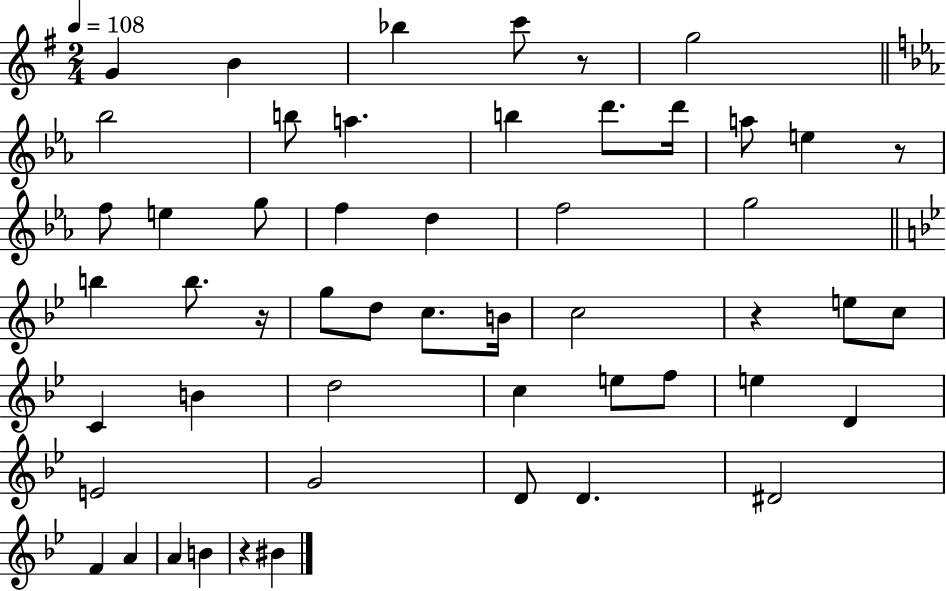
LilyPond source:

{
  \clef treble
  \numericTimeSignature
  \time 2/4
  \key g \major
  \tempo 4 = 108
  g'4 b'4 | bes''4 c'''8 r8 | g''2 | \bar "||" \break \key c \minor bes''2 | b''8 a''4. | b''4 d'''8. d'''16 | a''8 e''4 r8 | \break f''8 e''4 g''8 | f''4 d''4 | f''2 | g''2 | \break \bar "||" \break \key bes \major b''4 b''8. r16 | g''8 d''8 c''8. b'16 | c''2 | r4 e''8 c''8 | \break c'4 b'4 | d''2 | c''4 e''8 f''8 | e''4 d'4 | \break e'2 | g'2 | d'8 d'4. | dis'2 | \break f'4 a'4 | a'4 b'4 | r4 bis'4 | \bar "|."
}